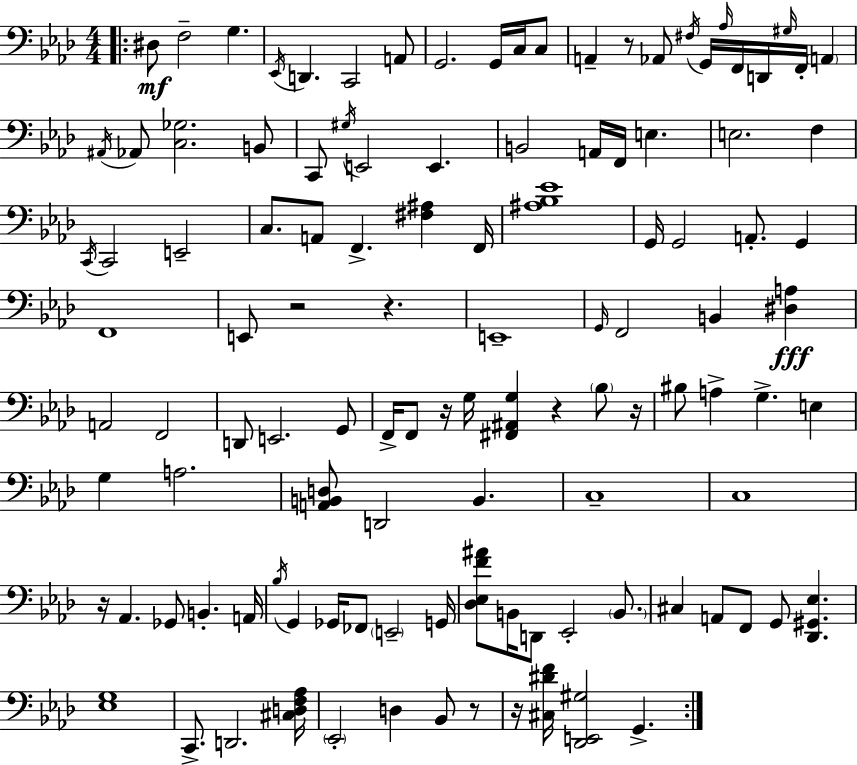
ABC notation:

X:1
T:
M:4/4
L:1/8
K:Fm clef=bass
|: !mf!^D, !tenuto!F,4 G,3 | {/E,,/2} =D,,3 C,,4 =A,, | G,,6 G,,/2 C,/2 C, | !tenuto!=A,,2 z _A,, {/^F,/2} G,,/2 {_A,/2} =F,,/2 =D,,/2 {^G,/2} .=F,,/2 =A,,2 |
{/^A,,/2} _A,, [C,_G,]6 =B,, | C,, {/^G,/2} =E,,4 =E,,3 | =B,,4 =A,,/2 F,,/2 =E,3 | =E,6 F,2 |
{/C,,/2} C,,4 !tenuto!=E,,4 | C,3/2 =A,, !accent!F,,3 [^F,^A,]2 =F,,/2 | [^A,B,E]8 | G,,/2 G,,4 .=A,,3/2 G,,2 |
F,,8 | =E,, z4 z3 | !tenuto!=E,,8 | {G,,/2} F,,4 =B,,2 !fff![^D,=A,]2 |
=A,,4 F,,4 | =D,, =E,,6 G,, | !accent!F,,/2 F,, z/2 G,/2 [^F,,^A,,G,]2 z2 B, z/2 | ^B, !accent!=A,2 !accent!G,3 =E,2 |
G,2 =A,6 | [=A,,=B,,=D,] =D,,4 =B,,3 | !tenuto!C,8 | C,8 |
z/2 A,,3 _G,, .=B,,3 =A,,/2 | {/B,/2} G,,2 _G,,/2 _F,, !tenuto!=E,,4 =G,,/2 | [D,E,F^A] =B,,/2 =D,, .E,,4 =B,,3/2 | ^C,2 =A,, F,, G,, [D,,^G,,E,]3 |
[E,G,]8 | !accent!C,,3/2 =D,,6 [^C,=D,F,A,]/2 | .E,,4 =D,2 B,, z | z/2 [^C,^DF]/2 [_D,,=E,,^G,]4 !accent!=G,,3 :|